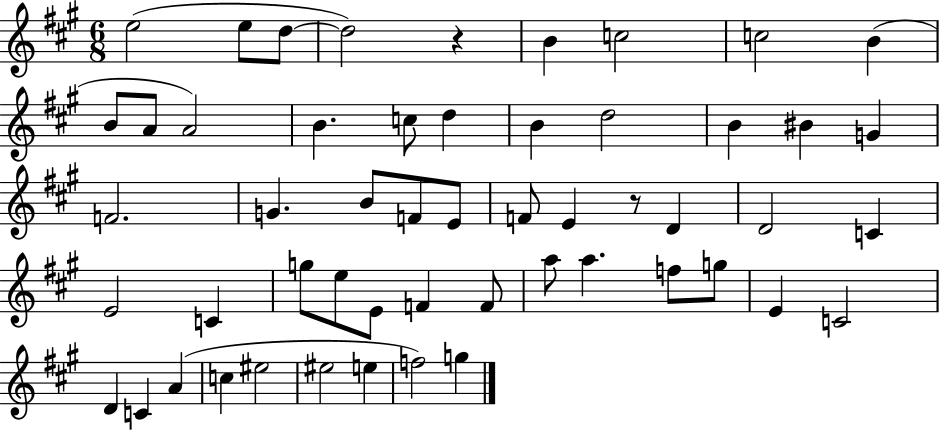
E5/h E5/e D5/e D5/h R/q B4/q C5/h C5/h B4/q B4/e A4/e A4/h B4/q. C5/e D5/q B4/q D5/h B4/q B#4/q G4/q F4/h. G4/q. B4/e F4/e E4/e F4/e E4/q R/e D4/q D4/h C4/q E4/h C4/q G5/e E5/e E4/e F4/q F4/e A5/e A5/q. F5/e G5/e E4/q C4/h D4/q C4/q A4/q C5/q E#5/h E#5/h E5/q F5/h G5/q